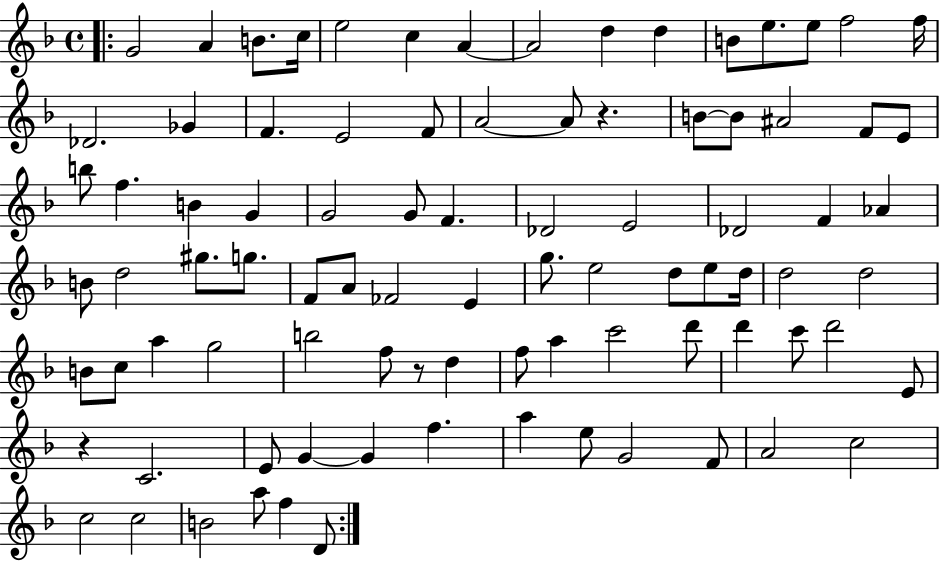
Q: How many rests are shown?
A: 3